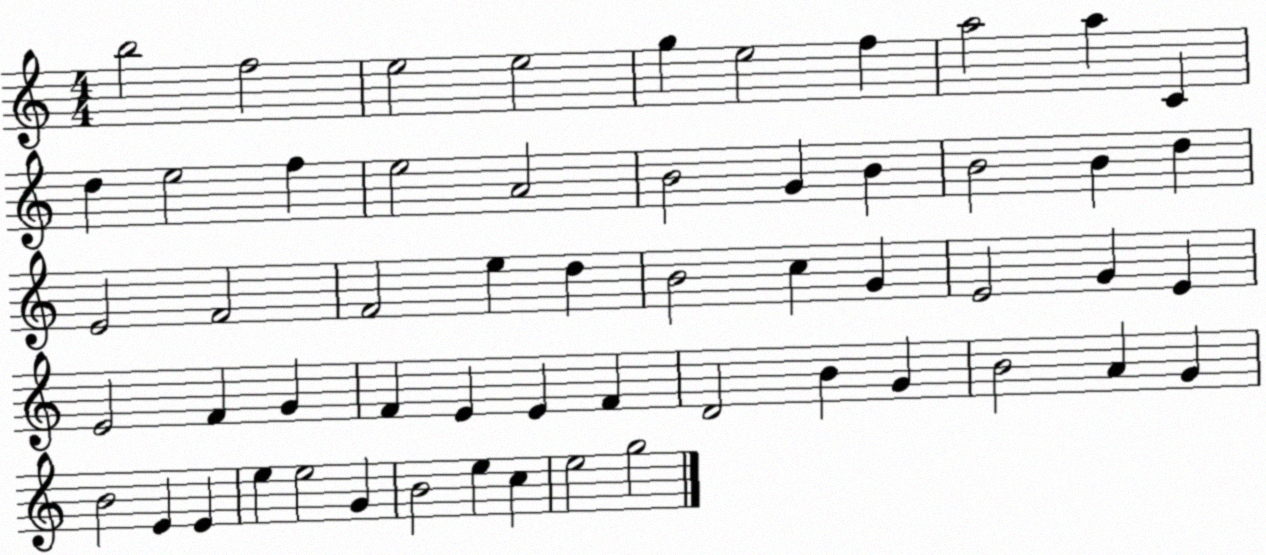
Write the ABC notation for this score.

X:1
T:
M:4/4
L:1/8
K:C
b4 f4 | e4 e4 | g2 e4 f2 | a4 a2 C2 |
d2 e4 f2 | e4 A4 | B4 G2 B2 | B4 B2 d2 |
E4 F4 | F4 e2 d2 | B4 c2 G2 | E4 G2 E2 |
E4 F2 G2 | F2 E2 E2 F2 | D4 B2 G2 | B4 A2 G2 |
B4 E2 E2 | e2 e4 G2 | B4 e2 c2 | e4 g4 |]